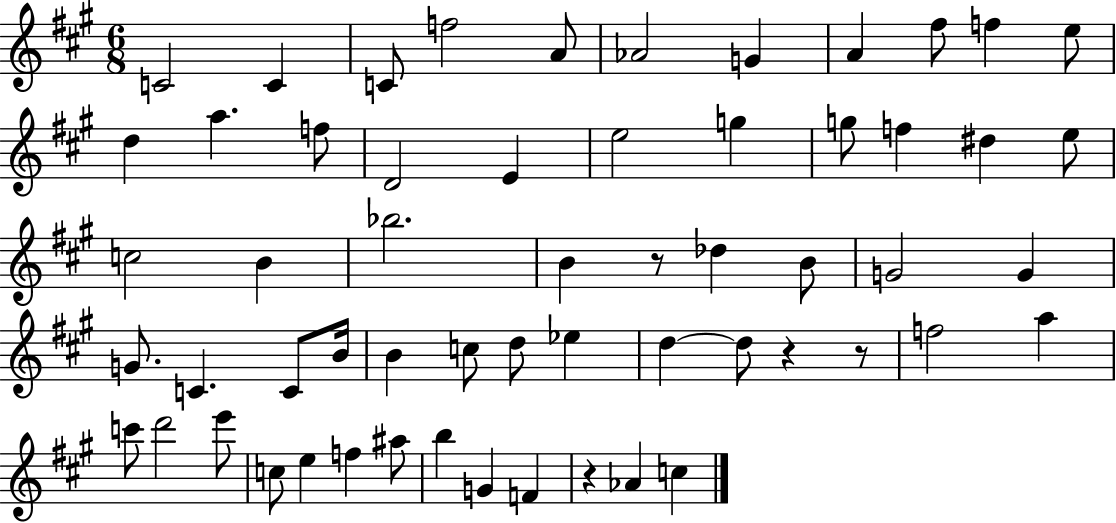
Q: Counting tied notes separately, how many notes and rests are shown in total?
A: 58